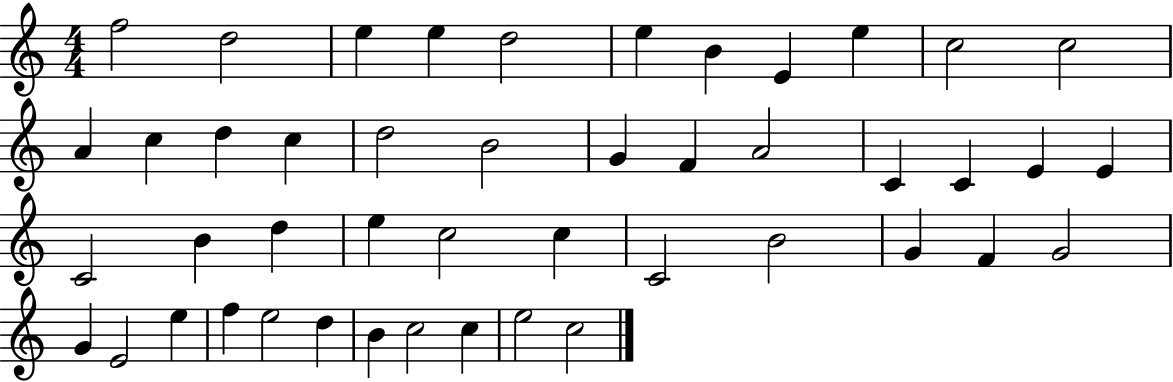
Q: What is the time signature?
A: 4/4